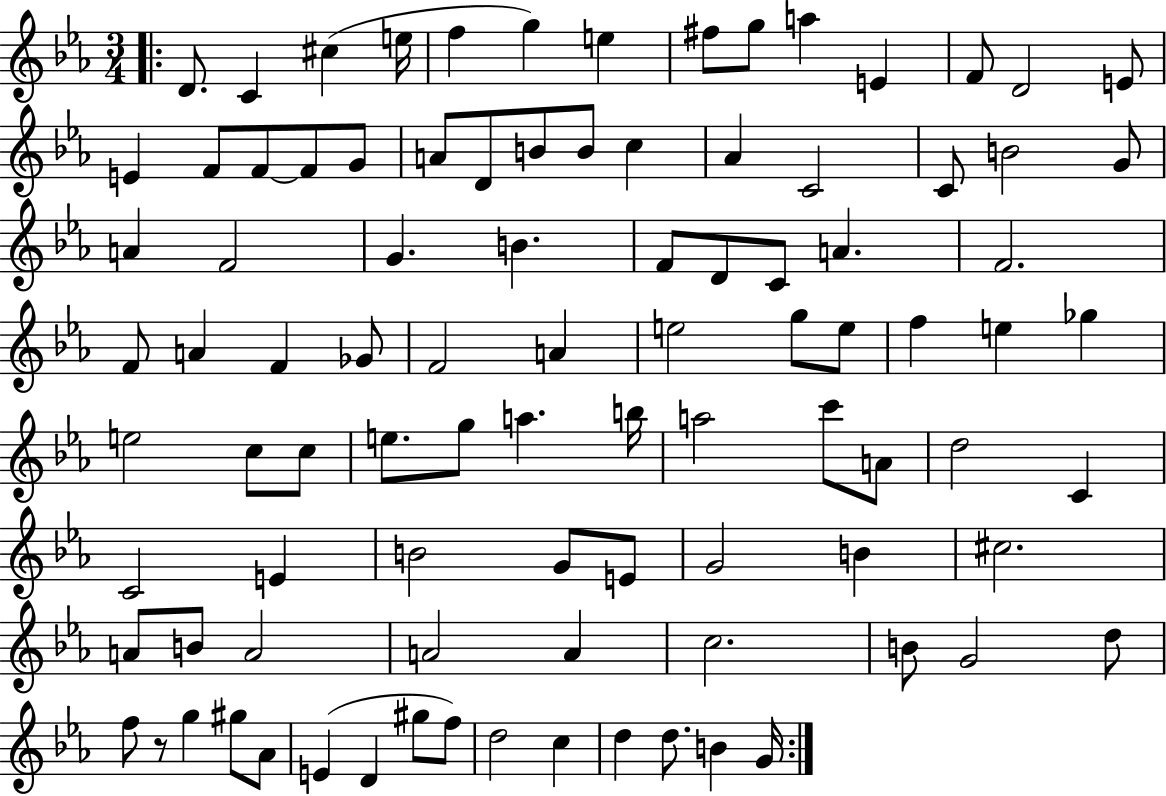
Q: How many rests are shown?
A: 1